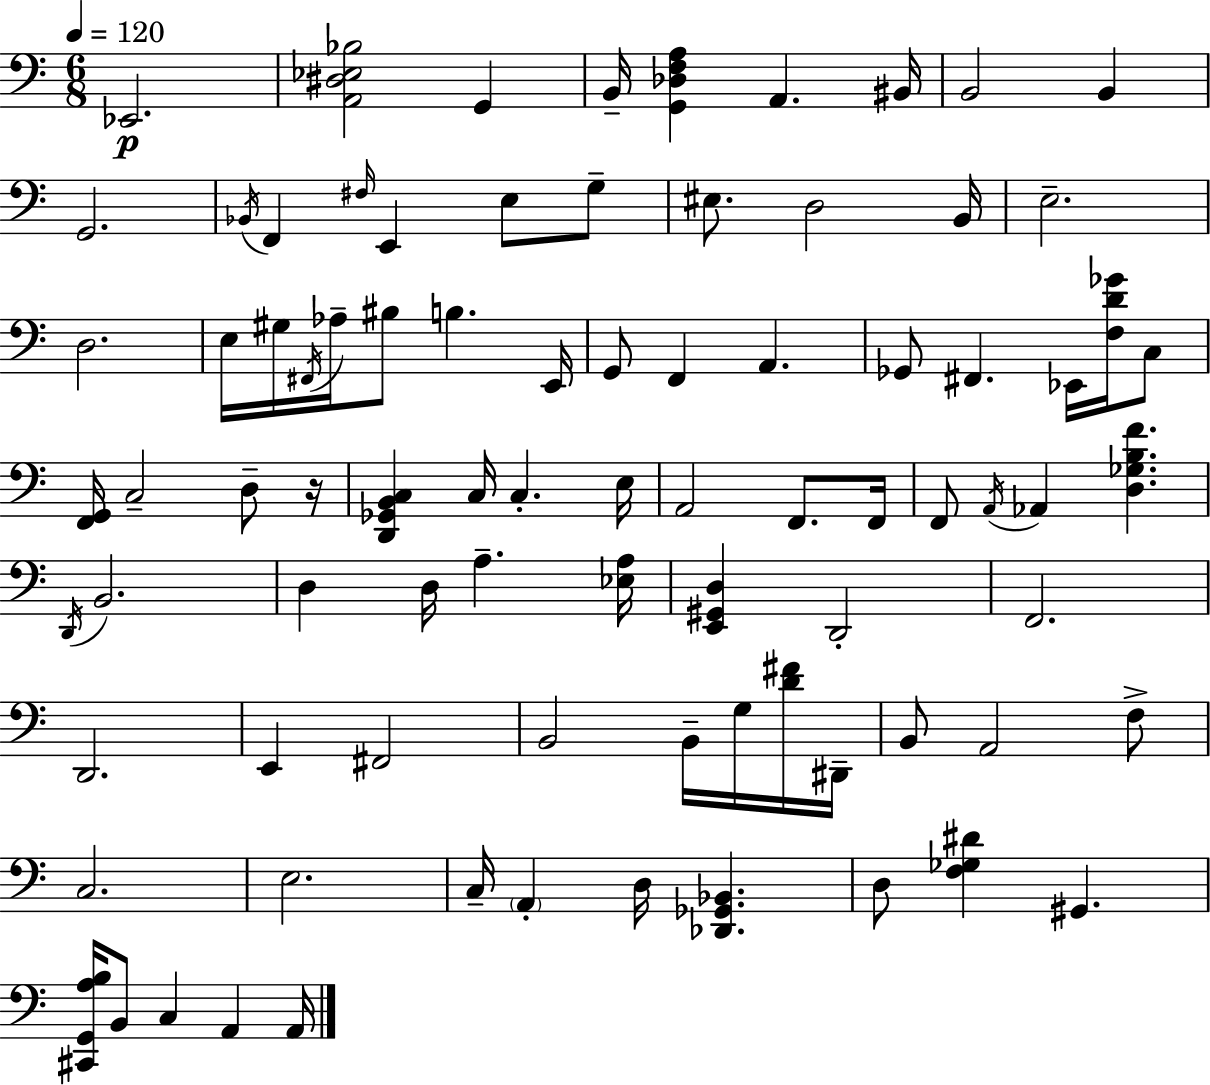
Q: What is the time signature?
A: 6/8